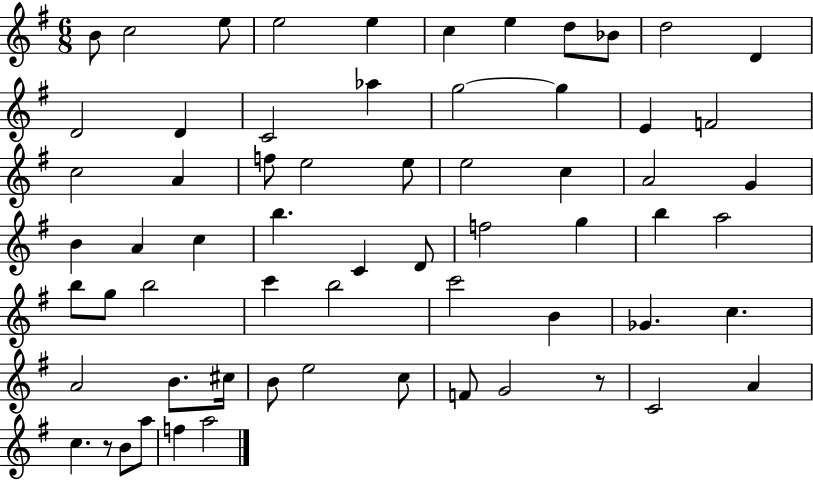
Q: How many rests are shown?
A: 2